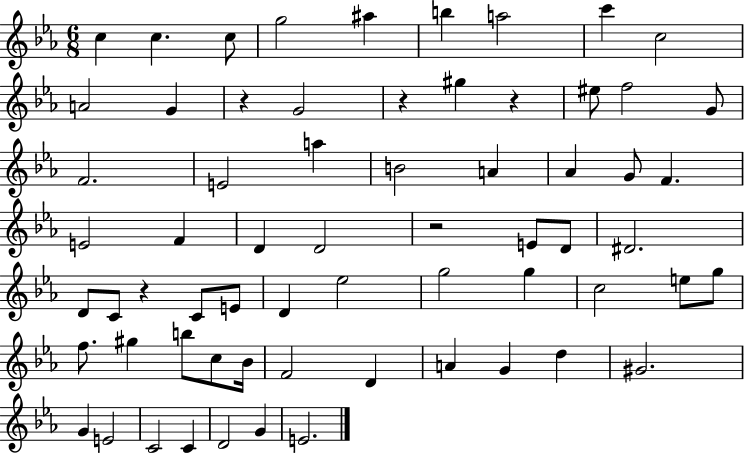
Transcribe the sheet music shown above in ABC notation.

X:1
T:
M:6/8
L:1/8
K:Eb
c2 c3 c | g4 ^a2 | =b2 =a4 | c'2 c4 |
=A4 G2 | z2 G4 | z2 ^g2 z2 | ^e f4 G |
F6 | =E4 =a2 | =B4 =A2 | A2 G F3 |
=E4 F2 | D2 D4 | z4 =E D | ^D6 |
D C z2 C =E | D2 e4 | g4 g2 | c4 =e g |
f3/2 ^g2 =b c _B/2 | F4 D2 | =A2 G2 d2 | ^G6 |
G2 =E4 | C4 C2 | D4 G2 | =E6 |]